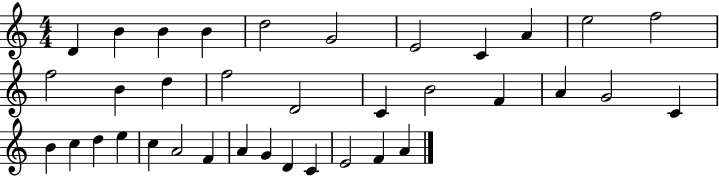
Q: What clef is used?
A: treble